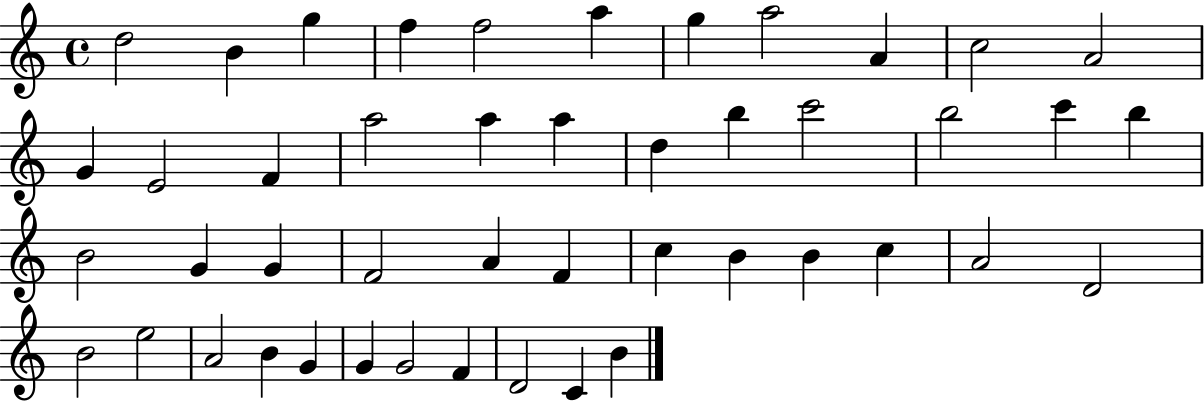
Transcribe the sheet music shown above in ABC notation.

X:1
T:
M:C
L:1/8
K:C
d4 B2 g2 | f2 f4 a2 | g2 a4 A2 | c4 A4 |
G2 E4 F2 | a4 a2 a2 | d2 b2 c'4 | b4 c'2 b2 |
B4 G2 G2 | F4 A2 F2 | c2 B2 B2 c2 | A4 D4 |
B4 e4 | A4 B2 G2 | G2 G4 F2 | D4 C2 B2 |]